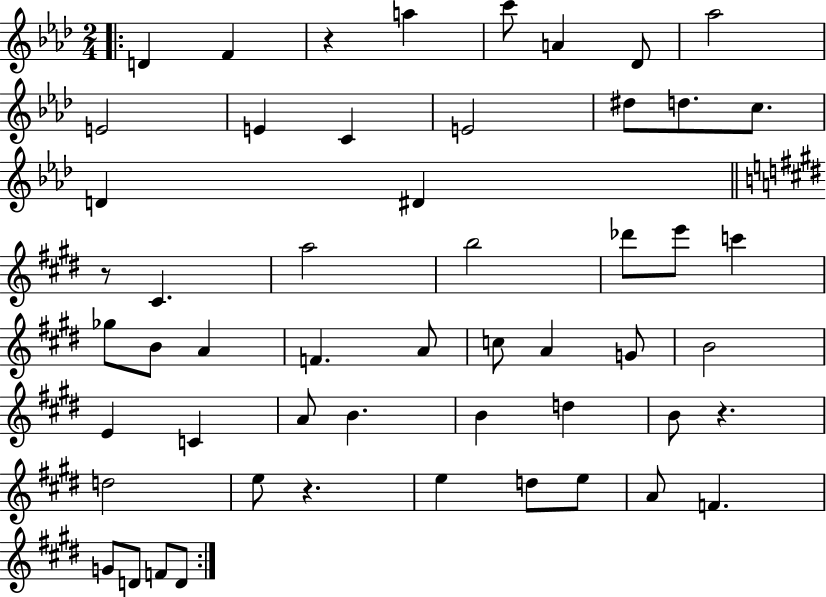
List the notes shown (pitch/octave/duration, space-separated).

D4/q F4/q R/q A5/q C6/e A4/q Db4/e Ab5/h E4/h E4/q C4/q E4/h D#5/e D5/e. C5/e. D4/q D#4/q R/e C#4/q. A5/h B5/h Db6/e E6/e C6/q Gb5/e B4/e A4/q F4/q. A4/e C5/e A4/q G4/e B4/h E4/q C4/q A4/e B4/q. B4/q D5/q B4/e R/q. D5/h E5/e R/q. E5/q D5/e E5/e A4/e F4/q. G4/e D4/e F4/e D4/e